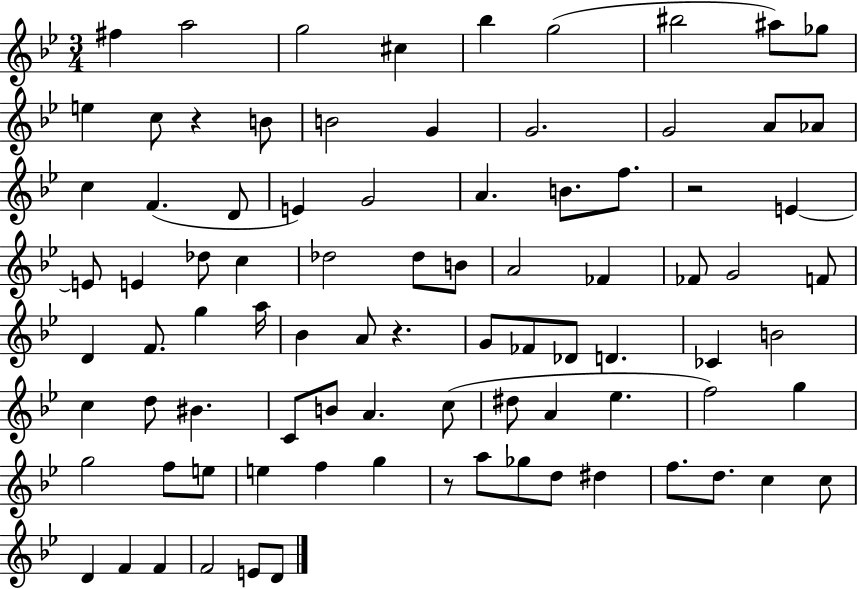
F#5/q A5/h G5/h C#5/q Bb5/q G5/h B#5/h A#5/e Gb5/e E5/q C5/e R/q B4/e B4/h G4/q G4/h. G4/h A4/e Ab4/e C5/q F4/q. D4/e E4/q G4/h A4/q. B4/e. F5/e. R/h E4/q E4/e E4/q Db5/e C5/q Db5/h Db5/e B4/e A4/h Fb4/q Fb4/e G4/h F4/e D4/q F4/e. G5/q A5/s Bb4/q A4/e R/q. G4/e Fb4/e Db4/e D4/q. Cb4/q B4/h C5/q D5/e B#4/q. C4/e B4/e A4/q. C5/e D#5/e A4/q Eb5/q. F5/h G5/q G5/h F5/e E5/e E5/q F5/q G5/q R/e A5/e Gb5/e D5/e D#5/q F5/e. D5/e. C5/q C5/e D4/q F4/q F4/q F4/h E4/e D4/e